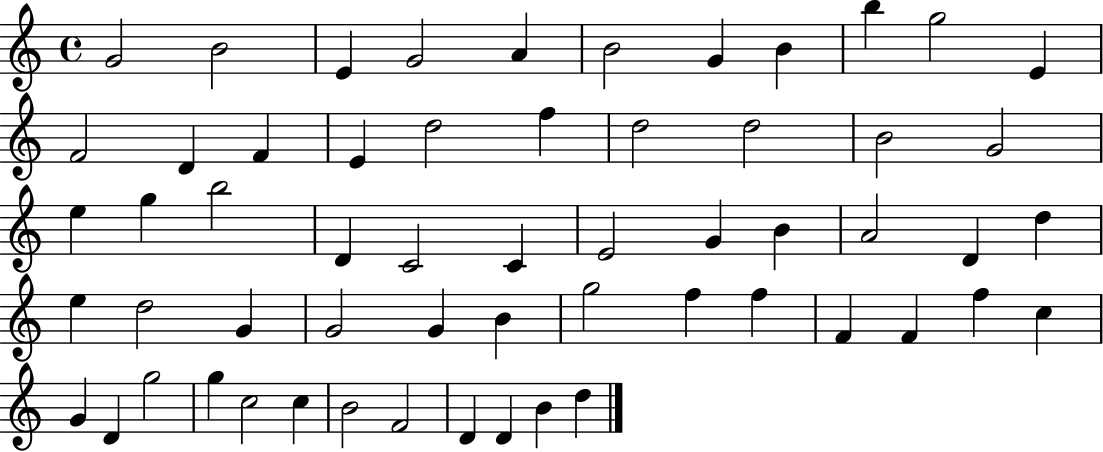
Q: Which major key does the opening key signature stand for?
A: C major